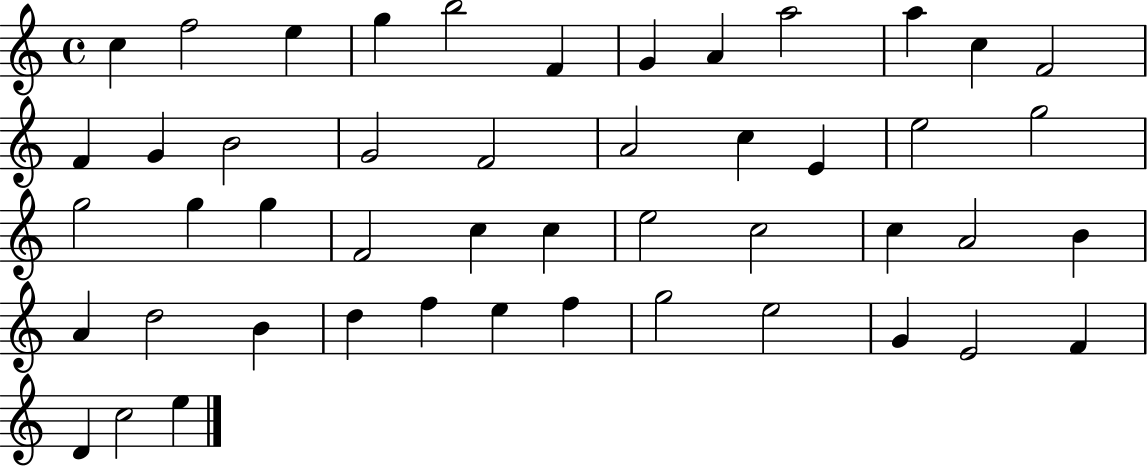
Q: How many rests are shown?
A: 0